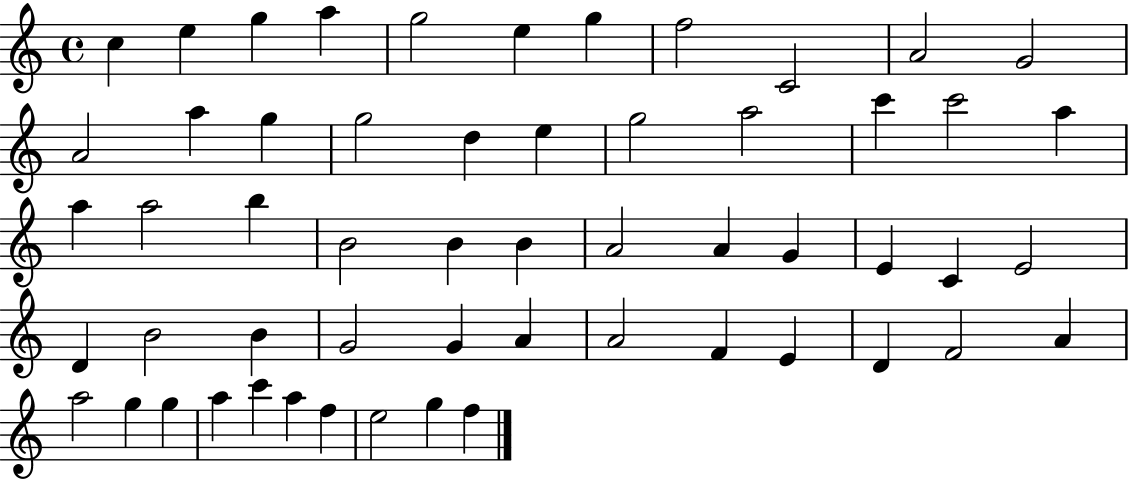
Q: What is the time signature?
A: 4/4